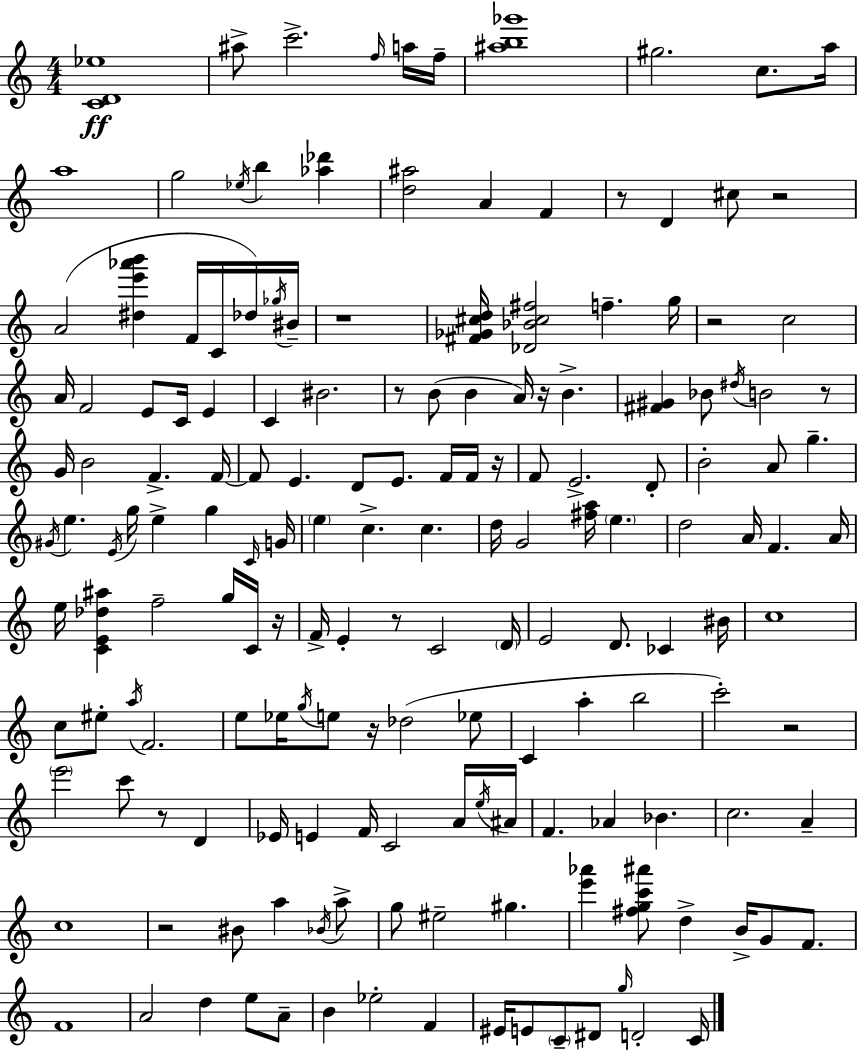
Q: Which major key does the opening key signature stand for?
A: C major